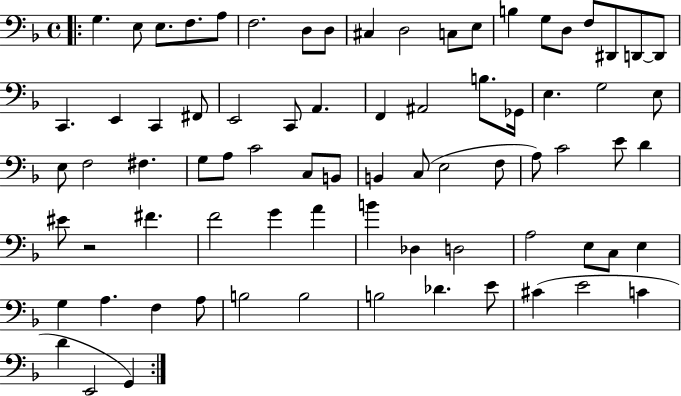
G3/q. E3/e E3/e. F3/e. A3/e F3/h. D3/e D3/e C#3/q D3/h C3/e E3/e B3/q G3/e D3/e F3/e D#2/e D2/e D2/e C2/q. E2/q C2/q F#2/e E2/h C2/e A2/q. F2/q A#2/h B3/e. Gb2/s E3/q. G3/h E3/e E3/e F3/h F#3/q. G3/e A3/e C4/h C3/e B2/e B2/q C3/e E3/h F3/e A3/e C4/h E4/e D4/q E#4/e R/h F#4/q. F4/h G4/q A4/q B4/q Db3/q D3/h A3/h E3/e C3/e E3/q G3/q A3/q. F3/q A3/e B3/h B3/h B3/h Db4/q. E4/e C#4/q E4/h C4/q D4/q E2/h G2/q